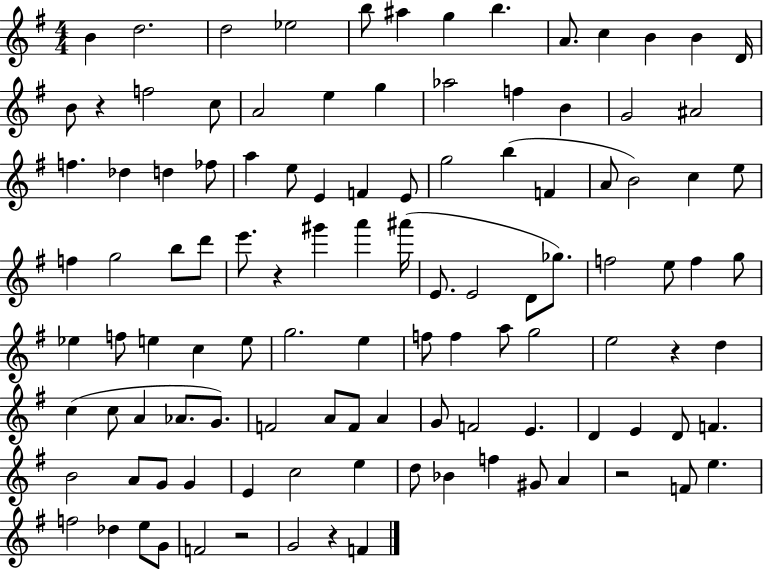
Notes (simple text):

B4/q D5/h. D5/h Eb5/h B5/e A#5/q G5/q B5/q. A4/e. C5/q B4/q B4/q D4/s B4/e R/q F5/h C5/e A4/h E5/q G5/q Ab5/h F5/q B4/q G4/h A#4/h F5/q. Db5/q D5/q Fb5/e A5/q E5/e E4/q F4/q E4/e G5/h B5/q F4/q A4/e B4/h C5/q E5/e F5/q G5/h B5/e D6/e E6/e. R/q G#6/q A6/q A#6/s E4/e. E4/h D4/e Gb5/e. F5/h E5/e F5/q G5/e Eb5/q F5/e E5/q C5/q E5/e G5/h. E5/q F5/e F5/q A5/e G5/h E5/h R/q D5/q C5/q C5/e A4/q Ab4/e. G4/e. F4/h A4/e F4/e A4/q G4/e F4/h E4/q. D4/q E4/q D4/e F4/q. B4/h A4/e G4/e G4/q E4/q C5/h E5/q D5/e Bb4/q F5/q G#4/e A4/q R/h F4/e E5/q. F5/h Db5/q E5/e G4/e F4/h R/h G4/h R/q F4/q